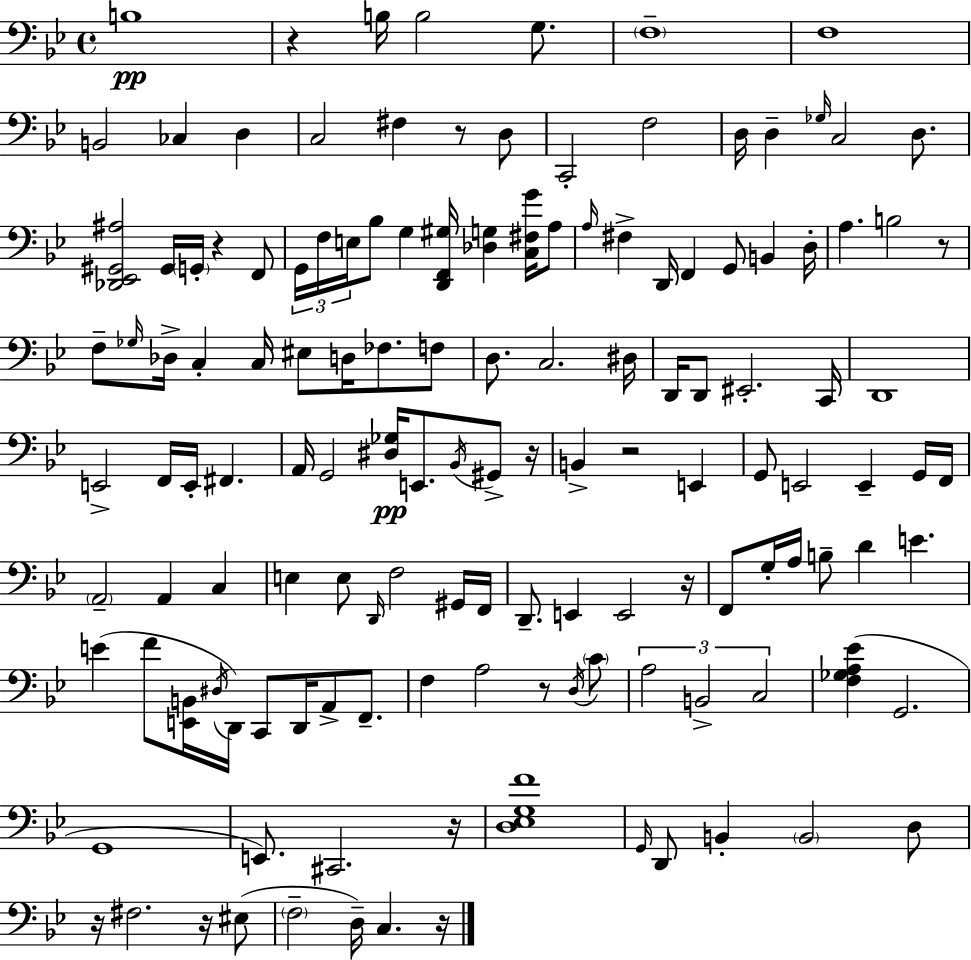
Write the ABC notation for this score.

X:1
T:
M:C
L:1/8
K:Gm clef=bass
!pp!=B,8 | z2 =B,/2 =B,4 G,3/2 | !tenuto!F,8 | F,8 |
=B,,4 _C,2 D,2 | C,4 ^F,2 z D, | .C,,4 F,4 | D,/2 !tenuto!D,2 {_G,/2} C,4 D,3/2 |
[_D,,E,,^G,,^A,]4 ^G,,/2 .=G,,/2 z2 F,, | (3G,,/2 F,/2 =E,/2 B, G,2 [D,,F,,^G,]/2 [_D,=G,]2 [C,^F,=G]/2 A, | {A,/2} !accent!^F,2 D,,/2 =F,,2 G,, =B,,2 .D,/2 | A,3 =B,4 z |
!tenuto!F, {_G,/2} !accent!_D,/2 .C,2 C,/2 ^E, =D,/2 _F,3/2 =F, | D,3/2 C,6 ^D,/2 | D,,/2 D,, .^E,,6 C,,/2 | D,,8 |
!accent!=E,,4 F,,/2 .=E,,/2 ^F,,3 | A,,/2 G,,4 !pp![^D,_G,]/2 =E,,3/2 {/B,,/2} !accent!^G,, z/2 | !accent!=B,,2 z4 =E,,2 | G,, =E,,4 !tenuto!=E,,2 G,,/2 F,,/2 |
!tenuto!A,,4 A,,2 C,2 | =E,2 =E, {D,,/2} F,4 ^G,,/2 F,,/2 | !tenuto!D,,3/2 =E,,2 =E,,4 z/2 | F,, .G,/2 A,/2 !tenuto!=B, D2 =E3 |
(=E2 F [=E,,=B,,]/2 {/^D,/2} =D,,/2) C,, =D,,/2 !accent!A,, !tenuto!F,,3/2 | F,2 A,4 z {/D,/2} C | (3A,4 !accent!=B,,4 C,4 | ([F,_G,A,E]2 =G,,6 |
G,,8 | =E,,3/2) ^C,,6 z/2 | [D,E,G,F]8 | {G,,/2} D,, .=B,,2 =B,,4 D, |
z/2 ^F,6 z/2 (^E, | !tenuto!F,4 !tenuto!D,/2) C,3 z/2 |]